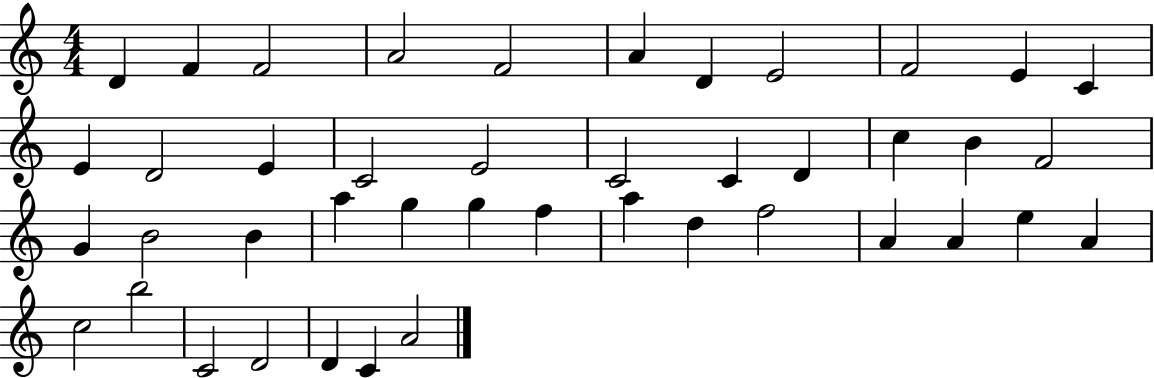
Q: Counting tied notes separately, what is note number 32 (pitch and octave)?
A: F5